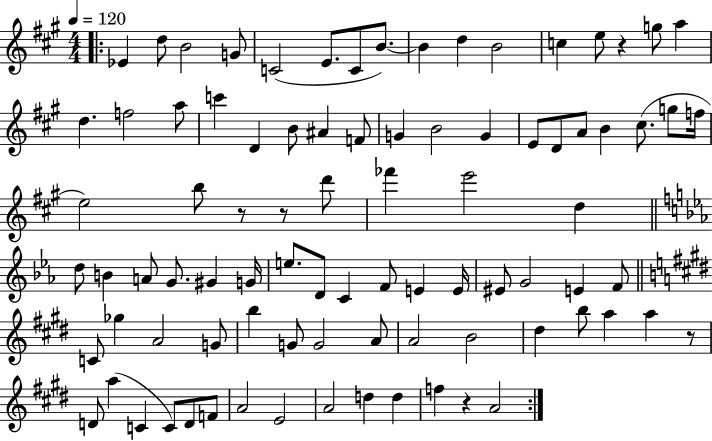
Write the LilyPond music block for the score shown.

{
  \clef treble
  \numericTimeSignature
  \time 4/4
  \key a \major
  \tempo 4 = 120
  \repeat volta 2 { \bar ".|:" ees'4 d''8 b'2 g'8 | c'2( e'8. c'8 b'8.~) | b'4 d''4 b'2 | c''4 e''8 r4 g''8 a''4 | \break d''4. f''2 a''8 | c'''4 d'4 b'8 ais'4 f'8 | g'4 b'2 g'4 | e'8 d'8 a'8 b'4 cis''8.( g''8 f''16 | \break e''2) b''8 r8 r8 d'''8 | fes'''4 e'''2 d''4 | \bar "||" \break \key ees \major d''8 b'4 a'8 g'8. gis'4 g'16 | e''8. d'8 c'4 f'8 e'4 e'16 | eis'8 g'2 e'4 f'8 | \bar "||" \break \key e \major c'8 ges''4 a'2 g'8 | b''4 g'8 g'2 a'8 | a'2 b'2 | dis''4 b''8 a''4 a''4 r8 | \break d'8 a''4( c'4 c'8) d'8 f'8 | a'2 e'2 | a'2 d''4 d''4 | f''4 r4 a'2 | \break }
}